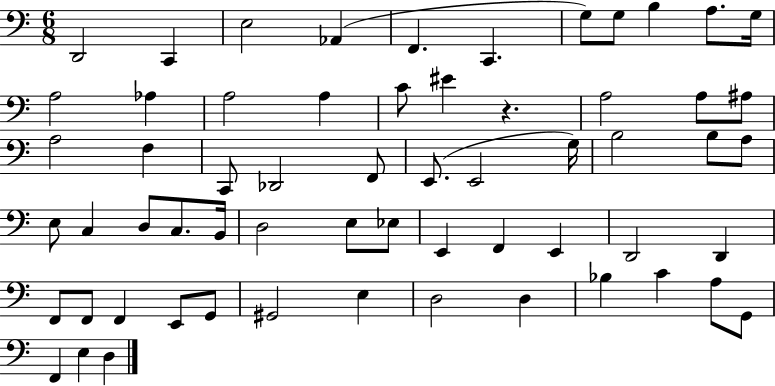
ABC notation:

X:1
T:
M:6/8
L:1/8
K:C clef=bass
D,,4 C,,2 | E,4 (_A,,2 | F,,3 C,,3 | G,) G, B,2 A,3/2 G,/2 |
A,4 _A,2 | A,4 A,2 | C ^E2 z3 | A,4 A, ^A, |
A,4 F,2 | C,, _D,,4 F,, | (E,,3/2 E,,4 G,/2) | B,4 B, A, |
E, C,2 D, C,3/2 B,,/2 | D,4 E, _E, | E,,2 F,,2 E,,2 | D,,4 D,,2 |
F,, F,, F,,2 E,, G,, | ^G,,4 E,2 | D,4 D,2 | _B,2 C2 A, G,, |
F,,2 E,2 D,2 |]